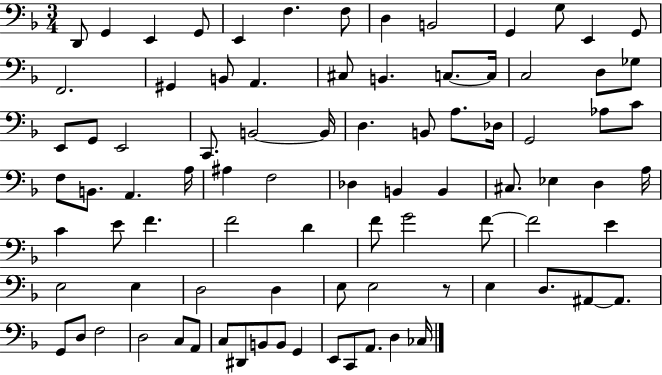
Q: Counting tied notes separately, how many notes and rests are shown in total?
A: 87